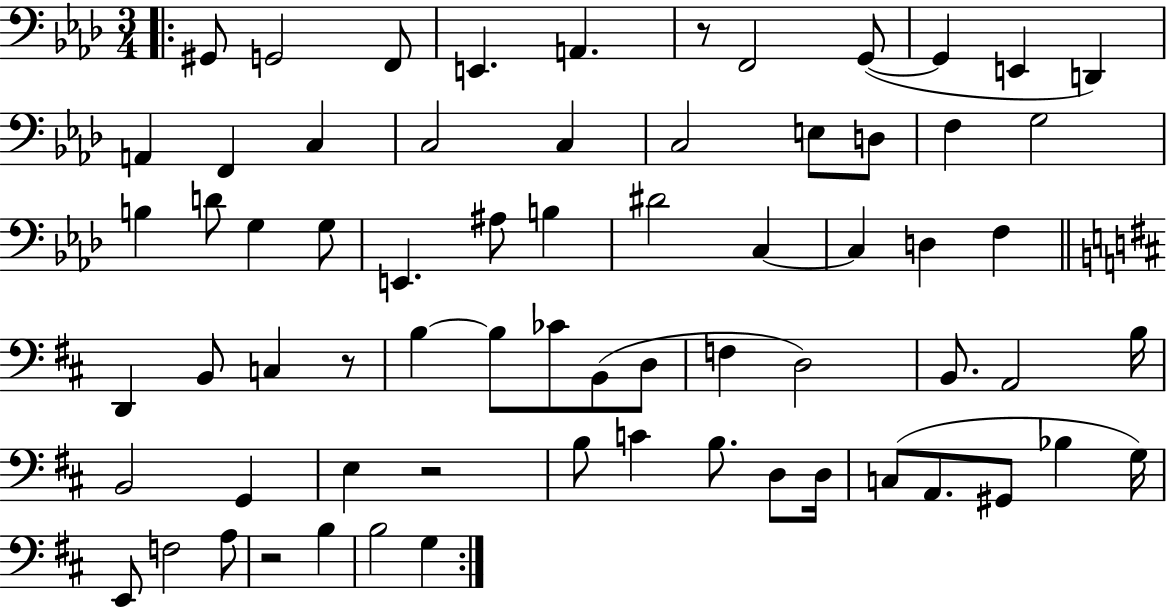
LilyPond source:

{
  \clef bass
  \numericTimeSignature
  \time 3/4
  \key aes \major
  \repeat volta 2 { \bar ".|:" gis,8 g,2 f,8 | e,4. a,4. | r8 f,2 g,8~( | g,4 e,4 d,4) | \break a,4 f,4 c4 | c2 c4 | c2 e8 d8 | f4 g2 | \break b4 d'8 g4 g8 | e,4. ais8 b4 | dis'2 c4~ | c4 d4 f4 | \break \bar "||" \break \key d \major d,4 b,8 c4 r8 | b4~ b8 ces'8 b,8( d8 | f4 d2) | b,8. a,2 b16 | \break b,2 g,4 | e4 r2 | b8 c'4 b8. d8 d16 | c8( a,8. gis,8 bes4 g16) | \break e,8 f2 a8 | r2 b4 | b2 g4 | }
}